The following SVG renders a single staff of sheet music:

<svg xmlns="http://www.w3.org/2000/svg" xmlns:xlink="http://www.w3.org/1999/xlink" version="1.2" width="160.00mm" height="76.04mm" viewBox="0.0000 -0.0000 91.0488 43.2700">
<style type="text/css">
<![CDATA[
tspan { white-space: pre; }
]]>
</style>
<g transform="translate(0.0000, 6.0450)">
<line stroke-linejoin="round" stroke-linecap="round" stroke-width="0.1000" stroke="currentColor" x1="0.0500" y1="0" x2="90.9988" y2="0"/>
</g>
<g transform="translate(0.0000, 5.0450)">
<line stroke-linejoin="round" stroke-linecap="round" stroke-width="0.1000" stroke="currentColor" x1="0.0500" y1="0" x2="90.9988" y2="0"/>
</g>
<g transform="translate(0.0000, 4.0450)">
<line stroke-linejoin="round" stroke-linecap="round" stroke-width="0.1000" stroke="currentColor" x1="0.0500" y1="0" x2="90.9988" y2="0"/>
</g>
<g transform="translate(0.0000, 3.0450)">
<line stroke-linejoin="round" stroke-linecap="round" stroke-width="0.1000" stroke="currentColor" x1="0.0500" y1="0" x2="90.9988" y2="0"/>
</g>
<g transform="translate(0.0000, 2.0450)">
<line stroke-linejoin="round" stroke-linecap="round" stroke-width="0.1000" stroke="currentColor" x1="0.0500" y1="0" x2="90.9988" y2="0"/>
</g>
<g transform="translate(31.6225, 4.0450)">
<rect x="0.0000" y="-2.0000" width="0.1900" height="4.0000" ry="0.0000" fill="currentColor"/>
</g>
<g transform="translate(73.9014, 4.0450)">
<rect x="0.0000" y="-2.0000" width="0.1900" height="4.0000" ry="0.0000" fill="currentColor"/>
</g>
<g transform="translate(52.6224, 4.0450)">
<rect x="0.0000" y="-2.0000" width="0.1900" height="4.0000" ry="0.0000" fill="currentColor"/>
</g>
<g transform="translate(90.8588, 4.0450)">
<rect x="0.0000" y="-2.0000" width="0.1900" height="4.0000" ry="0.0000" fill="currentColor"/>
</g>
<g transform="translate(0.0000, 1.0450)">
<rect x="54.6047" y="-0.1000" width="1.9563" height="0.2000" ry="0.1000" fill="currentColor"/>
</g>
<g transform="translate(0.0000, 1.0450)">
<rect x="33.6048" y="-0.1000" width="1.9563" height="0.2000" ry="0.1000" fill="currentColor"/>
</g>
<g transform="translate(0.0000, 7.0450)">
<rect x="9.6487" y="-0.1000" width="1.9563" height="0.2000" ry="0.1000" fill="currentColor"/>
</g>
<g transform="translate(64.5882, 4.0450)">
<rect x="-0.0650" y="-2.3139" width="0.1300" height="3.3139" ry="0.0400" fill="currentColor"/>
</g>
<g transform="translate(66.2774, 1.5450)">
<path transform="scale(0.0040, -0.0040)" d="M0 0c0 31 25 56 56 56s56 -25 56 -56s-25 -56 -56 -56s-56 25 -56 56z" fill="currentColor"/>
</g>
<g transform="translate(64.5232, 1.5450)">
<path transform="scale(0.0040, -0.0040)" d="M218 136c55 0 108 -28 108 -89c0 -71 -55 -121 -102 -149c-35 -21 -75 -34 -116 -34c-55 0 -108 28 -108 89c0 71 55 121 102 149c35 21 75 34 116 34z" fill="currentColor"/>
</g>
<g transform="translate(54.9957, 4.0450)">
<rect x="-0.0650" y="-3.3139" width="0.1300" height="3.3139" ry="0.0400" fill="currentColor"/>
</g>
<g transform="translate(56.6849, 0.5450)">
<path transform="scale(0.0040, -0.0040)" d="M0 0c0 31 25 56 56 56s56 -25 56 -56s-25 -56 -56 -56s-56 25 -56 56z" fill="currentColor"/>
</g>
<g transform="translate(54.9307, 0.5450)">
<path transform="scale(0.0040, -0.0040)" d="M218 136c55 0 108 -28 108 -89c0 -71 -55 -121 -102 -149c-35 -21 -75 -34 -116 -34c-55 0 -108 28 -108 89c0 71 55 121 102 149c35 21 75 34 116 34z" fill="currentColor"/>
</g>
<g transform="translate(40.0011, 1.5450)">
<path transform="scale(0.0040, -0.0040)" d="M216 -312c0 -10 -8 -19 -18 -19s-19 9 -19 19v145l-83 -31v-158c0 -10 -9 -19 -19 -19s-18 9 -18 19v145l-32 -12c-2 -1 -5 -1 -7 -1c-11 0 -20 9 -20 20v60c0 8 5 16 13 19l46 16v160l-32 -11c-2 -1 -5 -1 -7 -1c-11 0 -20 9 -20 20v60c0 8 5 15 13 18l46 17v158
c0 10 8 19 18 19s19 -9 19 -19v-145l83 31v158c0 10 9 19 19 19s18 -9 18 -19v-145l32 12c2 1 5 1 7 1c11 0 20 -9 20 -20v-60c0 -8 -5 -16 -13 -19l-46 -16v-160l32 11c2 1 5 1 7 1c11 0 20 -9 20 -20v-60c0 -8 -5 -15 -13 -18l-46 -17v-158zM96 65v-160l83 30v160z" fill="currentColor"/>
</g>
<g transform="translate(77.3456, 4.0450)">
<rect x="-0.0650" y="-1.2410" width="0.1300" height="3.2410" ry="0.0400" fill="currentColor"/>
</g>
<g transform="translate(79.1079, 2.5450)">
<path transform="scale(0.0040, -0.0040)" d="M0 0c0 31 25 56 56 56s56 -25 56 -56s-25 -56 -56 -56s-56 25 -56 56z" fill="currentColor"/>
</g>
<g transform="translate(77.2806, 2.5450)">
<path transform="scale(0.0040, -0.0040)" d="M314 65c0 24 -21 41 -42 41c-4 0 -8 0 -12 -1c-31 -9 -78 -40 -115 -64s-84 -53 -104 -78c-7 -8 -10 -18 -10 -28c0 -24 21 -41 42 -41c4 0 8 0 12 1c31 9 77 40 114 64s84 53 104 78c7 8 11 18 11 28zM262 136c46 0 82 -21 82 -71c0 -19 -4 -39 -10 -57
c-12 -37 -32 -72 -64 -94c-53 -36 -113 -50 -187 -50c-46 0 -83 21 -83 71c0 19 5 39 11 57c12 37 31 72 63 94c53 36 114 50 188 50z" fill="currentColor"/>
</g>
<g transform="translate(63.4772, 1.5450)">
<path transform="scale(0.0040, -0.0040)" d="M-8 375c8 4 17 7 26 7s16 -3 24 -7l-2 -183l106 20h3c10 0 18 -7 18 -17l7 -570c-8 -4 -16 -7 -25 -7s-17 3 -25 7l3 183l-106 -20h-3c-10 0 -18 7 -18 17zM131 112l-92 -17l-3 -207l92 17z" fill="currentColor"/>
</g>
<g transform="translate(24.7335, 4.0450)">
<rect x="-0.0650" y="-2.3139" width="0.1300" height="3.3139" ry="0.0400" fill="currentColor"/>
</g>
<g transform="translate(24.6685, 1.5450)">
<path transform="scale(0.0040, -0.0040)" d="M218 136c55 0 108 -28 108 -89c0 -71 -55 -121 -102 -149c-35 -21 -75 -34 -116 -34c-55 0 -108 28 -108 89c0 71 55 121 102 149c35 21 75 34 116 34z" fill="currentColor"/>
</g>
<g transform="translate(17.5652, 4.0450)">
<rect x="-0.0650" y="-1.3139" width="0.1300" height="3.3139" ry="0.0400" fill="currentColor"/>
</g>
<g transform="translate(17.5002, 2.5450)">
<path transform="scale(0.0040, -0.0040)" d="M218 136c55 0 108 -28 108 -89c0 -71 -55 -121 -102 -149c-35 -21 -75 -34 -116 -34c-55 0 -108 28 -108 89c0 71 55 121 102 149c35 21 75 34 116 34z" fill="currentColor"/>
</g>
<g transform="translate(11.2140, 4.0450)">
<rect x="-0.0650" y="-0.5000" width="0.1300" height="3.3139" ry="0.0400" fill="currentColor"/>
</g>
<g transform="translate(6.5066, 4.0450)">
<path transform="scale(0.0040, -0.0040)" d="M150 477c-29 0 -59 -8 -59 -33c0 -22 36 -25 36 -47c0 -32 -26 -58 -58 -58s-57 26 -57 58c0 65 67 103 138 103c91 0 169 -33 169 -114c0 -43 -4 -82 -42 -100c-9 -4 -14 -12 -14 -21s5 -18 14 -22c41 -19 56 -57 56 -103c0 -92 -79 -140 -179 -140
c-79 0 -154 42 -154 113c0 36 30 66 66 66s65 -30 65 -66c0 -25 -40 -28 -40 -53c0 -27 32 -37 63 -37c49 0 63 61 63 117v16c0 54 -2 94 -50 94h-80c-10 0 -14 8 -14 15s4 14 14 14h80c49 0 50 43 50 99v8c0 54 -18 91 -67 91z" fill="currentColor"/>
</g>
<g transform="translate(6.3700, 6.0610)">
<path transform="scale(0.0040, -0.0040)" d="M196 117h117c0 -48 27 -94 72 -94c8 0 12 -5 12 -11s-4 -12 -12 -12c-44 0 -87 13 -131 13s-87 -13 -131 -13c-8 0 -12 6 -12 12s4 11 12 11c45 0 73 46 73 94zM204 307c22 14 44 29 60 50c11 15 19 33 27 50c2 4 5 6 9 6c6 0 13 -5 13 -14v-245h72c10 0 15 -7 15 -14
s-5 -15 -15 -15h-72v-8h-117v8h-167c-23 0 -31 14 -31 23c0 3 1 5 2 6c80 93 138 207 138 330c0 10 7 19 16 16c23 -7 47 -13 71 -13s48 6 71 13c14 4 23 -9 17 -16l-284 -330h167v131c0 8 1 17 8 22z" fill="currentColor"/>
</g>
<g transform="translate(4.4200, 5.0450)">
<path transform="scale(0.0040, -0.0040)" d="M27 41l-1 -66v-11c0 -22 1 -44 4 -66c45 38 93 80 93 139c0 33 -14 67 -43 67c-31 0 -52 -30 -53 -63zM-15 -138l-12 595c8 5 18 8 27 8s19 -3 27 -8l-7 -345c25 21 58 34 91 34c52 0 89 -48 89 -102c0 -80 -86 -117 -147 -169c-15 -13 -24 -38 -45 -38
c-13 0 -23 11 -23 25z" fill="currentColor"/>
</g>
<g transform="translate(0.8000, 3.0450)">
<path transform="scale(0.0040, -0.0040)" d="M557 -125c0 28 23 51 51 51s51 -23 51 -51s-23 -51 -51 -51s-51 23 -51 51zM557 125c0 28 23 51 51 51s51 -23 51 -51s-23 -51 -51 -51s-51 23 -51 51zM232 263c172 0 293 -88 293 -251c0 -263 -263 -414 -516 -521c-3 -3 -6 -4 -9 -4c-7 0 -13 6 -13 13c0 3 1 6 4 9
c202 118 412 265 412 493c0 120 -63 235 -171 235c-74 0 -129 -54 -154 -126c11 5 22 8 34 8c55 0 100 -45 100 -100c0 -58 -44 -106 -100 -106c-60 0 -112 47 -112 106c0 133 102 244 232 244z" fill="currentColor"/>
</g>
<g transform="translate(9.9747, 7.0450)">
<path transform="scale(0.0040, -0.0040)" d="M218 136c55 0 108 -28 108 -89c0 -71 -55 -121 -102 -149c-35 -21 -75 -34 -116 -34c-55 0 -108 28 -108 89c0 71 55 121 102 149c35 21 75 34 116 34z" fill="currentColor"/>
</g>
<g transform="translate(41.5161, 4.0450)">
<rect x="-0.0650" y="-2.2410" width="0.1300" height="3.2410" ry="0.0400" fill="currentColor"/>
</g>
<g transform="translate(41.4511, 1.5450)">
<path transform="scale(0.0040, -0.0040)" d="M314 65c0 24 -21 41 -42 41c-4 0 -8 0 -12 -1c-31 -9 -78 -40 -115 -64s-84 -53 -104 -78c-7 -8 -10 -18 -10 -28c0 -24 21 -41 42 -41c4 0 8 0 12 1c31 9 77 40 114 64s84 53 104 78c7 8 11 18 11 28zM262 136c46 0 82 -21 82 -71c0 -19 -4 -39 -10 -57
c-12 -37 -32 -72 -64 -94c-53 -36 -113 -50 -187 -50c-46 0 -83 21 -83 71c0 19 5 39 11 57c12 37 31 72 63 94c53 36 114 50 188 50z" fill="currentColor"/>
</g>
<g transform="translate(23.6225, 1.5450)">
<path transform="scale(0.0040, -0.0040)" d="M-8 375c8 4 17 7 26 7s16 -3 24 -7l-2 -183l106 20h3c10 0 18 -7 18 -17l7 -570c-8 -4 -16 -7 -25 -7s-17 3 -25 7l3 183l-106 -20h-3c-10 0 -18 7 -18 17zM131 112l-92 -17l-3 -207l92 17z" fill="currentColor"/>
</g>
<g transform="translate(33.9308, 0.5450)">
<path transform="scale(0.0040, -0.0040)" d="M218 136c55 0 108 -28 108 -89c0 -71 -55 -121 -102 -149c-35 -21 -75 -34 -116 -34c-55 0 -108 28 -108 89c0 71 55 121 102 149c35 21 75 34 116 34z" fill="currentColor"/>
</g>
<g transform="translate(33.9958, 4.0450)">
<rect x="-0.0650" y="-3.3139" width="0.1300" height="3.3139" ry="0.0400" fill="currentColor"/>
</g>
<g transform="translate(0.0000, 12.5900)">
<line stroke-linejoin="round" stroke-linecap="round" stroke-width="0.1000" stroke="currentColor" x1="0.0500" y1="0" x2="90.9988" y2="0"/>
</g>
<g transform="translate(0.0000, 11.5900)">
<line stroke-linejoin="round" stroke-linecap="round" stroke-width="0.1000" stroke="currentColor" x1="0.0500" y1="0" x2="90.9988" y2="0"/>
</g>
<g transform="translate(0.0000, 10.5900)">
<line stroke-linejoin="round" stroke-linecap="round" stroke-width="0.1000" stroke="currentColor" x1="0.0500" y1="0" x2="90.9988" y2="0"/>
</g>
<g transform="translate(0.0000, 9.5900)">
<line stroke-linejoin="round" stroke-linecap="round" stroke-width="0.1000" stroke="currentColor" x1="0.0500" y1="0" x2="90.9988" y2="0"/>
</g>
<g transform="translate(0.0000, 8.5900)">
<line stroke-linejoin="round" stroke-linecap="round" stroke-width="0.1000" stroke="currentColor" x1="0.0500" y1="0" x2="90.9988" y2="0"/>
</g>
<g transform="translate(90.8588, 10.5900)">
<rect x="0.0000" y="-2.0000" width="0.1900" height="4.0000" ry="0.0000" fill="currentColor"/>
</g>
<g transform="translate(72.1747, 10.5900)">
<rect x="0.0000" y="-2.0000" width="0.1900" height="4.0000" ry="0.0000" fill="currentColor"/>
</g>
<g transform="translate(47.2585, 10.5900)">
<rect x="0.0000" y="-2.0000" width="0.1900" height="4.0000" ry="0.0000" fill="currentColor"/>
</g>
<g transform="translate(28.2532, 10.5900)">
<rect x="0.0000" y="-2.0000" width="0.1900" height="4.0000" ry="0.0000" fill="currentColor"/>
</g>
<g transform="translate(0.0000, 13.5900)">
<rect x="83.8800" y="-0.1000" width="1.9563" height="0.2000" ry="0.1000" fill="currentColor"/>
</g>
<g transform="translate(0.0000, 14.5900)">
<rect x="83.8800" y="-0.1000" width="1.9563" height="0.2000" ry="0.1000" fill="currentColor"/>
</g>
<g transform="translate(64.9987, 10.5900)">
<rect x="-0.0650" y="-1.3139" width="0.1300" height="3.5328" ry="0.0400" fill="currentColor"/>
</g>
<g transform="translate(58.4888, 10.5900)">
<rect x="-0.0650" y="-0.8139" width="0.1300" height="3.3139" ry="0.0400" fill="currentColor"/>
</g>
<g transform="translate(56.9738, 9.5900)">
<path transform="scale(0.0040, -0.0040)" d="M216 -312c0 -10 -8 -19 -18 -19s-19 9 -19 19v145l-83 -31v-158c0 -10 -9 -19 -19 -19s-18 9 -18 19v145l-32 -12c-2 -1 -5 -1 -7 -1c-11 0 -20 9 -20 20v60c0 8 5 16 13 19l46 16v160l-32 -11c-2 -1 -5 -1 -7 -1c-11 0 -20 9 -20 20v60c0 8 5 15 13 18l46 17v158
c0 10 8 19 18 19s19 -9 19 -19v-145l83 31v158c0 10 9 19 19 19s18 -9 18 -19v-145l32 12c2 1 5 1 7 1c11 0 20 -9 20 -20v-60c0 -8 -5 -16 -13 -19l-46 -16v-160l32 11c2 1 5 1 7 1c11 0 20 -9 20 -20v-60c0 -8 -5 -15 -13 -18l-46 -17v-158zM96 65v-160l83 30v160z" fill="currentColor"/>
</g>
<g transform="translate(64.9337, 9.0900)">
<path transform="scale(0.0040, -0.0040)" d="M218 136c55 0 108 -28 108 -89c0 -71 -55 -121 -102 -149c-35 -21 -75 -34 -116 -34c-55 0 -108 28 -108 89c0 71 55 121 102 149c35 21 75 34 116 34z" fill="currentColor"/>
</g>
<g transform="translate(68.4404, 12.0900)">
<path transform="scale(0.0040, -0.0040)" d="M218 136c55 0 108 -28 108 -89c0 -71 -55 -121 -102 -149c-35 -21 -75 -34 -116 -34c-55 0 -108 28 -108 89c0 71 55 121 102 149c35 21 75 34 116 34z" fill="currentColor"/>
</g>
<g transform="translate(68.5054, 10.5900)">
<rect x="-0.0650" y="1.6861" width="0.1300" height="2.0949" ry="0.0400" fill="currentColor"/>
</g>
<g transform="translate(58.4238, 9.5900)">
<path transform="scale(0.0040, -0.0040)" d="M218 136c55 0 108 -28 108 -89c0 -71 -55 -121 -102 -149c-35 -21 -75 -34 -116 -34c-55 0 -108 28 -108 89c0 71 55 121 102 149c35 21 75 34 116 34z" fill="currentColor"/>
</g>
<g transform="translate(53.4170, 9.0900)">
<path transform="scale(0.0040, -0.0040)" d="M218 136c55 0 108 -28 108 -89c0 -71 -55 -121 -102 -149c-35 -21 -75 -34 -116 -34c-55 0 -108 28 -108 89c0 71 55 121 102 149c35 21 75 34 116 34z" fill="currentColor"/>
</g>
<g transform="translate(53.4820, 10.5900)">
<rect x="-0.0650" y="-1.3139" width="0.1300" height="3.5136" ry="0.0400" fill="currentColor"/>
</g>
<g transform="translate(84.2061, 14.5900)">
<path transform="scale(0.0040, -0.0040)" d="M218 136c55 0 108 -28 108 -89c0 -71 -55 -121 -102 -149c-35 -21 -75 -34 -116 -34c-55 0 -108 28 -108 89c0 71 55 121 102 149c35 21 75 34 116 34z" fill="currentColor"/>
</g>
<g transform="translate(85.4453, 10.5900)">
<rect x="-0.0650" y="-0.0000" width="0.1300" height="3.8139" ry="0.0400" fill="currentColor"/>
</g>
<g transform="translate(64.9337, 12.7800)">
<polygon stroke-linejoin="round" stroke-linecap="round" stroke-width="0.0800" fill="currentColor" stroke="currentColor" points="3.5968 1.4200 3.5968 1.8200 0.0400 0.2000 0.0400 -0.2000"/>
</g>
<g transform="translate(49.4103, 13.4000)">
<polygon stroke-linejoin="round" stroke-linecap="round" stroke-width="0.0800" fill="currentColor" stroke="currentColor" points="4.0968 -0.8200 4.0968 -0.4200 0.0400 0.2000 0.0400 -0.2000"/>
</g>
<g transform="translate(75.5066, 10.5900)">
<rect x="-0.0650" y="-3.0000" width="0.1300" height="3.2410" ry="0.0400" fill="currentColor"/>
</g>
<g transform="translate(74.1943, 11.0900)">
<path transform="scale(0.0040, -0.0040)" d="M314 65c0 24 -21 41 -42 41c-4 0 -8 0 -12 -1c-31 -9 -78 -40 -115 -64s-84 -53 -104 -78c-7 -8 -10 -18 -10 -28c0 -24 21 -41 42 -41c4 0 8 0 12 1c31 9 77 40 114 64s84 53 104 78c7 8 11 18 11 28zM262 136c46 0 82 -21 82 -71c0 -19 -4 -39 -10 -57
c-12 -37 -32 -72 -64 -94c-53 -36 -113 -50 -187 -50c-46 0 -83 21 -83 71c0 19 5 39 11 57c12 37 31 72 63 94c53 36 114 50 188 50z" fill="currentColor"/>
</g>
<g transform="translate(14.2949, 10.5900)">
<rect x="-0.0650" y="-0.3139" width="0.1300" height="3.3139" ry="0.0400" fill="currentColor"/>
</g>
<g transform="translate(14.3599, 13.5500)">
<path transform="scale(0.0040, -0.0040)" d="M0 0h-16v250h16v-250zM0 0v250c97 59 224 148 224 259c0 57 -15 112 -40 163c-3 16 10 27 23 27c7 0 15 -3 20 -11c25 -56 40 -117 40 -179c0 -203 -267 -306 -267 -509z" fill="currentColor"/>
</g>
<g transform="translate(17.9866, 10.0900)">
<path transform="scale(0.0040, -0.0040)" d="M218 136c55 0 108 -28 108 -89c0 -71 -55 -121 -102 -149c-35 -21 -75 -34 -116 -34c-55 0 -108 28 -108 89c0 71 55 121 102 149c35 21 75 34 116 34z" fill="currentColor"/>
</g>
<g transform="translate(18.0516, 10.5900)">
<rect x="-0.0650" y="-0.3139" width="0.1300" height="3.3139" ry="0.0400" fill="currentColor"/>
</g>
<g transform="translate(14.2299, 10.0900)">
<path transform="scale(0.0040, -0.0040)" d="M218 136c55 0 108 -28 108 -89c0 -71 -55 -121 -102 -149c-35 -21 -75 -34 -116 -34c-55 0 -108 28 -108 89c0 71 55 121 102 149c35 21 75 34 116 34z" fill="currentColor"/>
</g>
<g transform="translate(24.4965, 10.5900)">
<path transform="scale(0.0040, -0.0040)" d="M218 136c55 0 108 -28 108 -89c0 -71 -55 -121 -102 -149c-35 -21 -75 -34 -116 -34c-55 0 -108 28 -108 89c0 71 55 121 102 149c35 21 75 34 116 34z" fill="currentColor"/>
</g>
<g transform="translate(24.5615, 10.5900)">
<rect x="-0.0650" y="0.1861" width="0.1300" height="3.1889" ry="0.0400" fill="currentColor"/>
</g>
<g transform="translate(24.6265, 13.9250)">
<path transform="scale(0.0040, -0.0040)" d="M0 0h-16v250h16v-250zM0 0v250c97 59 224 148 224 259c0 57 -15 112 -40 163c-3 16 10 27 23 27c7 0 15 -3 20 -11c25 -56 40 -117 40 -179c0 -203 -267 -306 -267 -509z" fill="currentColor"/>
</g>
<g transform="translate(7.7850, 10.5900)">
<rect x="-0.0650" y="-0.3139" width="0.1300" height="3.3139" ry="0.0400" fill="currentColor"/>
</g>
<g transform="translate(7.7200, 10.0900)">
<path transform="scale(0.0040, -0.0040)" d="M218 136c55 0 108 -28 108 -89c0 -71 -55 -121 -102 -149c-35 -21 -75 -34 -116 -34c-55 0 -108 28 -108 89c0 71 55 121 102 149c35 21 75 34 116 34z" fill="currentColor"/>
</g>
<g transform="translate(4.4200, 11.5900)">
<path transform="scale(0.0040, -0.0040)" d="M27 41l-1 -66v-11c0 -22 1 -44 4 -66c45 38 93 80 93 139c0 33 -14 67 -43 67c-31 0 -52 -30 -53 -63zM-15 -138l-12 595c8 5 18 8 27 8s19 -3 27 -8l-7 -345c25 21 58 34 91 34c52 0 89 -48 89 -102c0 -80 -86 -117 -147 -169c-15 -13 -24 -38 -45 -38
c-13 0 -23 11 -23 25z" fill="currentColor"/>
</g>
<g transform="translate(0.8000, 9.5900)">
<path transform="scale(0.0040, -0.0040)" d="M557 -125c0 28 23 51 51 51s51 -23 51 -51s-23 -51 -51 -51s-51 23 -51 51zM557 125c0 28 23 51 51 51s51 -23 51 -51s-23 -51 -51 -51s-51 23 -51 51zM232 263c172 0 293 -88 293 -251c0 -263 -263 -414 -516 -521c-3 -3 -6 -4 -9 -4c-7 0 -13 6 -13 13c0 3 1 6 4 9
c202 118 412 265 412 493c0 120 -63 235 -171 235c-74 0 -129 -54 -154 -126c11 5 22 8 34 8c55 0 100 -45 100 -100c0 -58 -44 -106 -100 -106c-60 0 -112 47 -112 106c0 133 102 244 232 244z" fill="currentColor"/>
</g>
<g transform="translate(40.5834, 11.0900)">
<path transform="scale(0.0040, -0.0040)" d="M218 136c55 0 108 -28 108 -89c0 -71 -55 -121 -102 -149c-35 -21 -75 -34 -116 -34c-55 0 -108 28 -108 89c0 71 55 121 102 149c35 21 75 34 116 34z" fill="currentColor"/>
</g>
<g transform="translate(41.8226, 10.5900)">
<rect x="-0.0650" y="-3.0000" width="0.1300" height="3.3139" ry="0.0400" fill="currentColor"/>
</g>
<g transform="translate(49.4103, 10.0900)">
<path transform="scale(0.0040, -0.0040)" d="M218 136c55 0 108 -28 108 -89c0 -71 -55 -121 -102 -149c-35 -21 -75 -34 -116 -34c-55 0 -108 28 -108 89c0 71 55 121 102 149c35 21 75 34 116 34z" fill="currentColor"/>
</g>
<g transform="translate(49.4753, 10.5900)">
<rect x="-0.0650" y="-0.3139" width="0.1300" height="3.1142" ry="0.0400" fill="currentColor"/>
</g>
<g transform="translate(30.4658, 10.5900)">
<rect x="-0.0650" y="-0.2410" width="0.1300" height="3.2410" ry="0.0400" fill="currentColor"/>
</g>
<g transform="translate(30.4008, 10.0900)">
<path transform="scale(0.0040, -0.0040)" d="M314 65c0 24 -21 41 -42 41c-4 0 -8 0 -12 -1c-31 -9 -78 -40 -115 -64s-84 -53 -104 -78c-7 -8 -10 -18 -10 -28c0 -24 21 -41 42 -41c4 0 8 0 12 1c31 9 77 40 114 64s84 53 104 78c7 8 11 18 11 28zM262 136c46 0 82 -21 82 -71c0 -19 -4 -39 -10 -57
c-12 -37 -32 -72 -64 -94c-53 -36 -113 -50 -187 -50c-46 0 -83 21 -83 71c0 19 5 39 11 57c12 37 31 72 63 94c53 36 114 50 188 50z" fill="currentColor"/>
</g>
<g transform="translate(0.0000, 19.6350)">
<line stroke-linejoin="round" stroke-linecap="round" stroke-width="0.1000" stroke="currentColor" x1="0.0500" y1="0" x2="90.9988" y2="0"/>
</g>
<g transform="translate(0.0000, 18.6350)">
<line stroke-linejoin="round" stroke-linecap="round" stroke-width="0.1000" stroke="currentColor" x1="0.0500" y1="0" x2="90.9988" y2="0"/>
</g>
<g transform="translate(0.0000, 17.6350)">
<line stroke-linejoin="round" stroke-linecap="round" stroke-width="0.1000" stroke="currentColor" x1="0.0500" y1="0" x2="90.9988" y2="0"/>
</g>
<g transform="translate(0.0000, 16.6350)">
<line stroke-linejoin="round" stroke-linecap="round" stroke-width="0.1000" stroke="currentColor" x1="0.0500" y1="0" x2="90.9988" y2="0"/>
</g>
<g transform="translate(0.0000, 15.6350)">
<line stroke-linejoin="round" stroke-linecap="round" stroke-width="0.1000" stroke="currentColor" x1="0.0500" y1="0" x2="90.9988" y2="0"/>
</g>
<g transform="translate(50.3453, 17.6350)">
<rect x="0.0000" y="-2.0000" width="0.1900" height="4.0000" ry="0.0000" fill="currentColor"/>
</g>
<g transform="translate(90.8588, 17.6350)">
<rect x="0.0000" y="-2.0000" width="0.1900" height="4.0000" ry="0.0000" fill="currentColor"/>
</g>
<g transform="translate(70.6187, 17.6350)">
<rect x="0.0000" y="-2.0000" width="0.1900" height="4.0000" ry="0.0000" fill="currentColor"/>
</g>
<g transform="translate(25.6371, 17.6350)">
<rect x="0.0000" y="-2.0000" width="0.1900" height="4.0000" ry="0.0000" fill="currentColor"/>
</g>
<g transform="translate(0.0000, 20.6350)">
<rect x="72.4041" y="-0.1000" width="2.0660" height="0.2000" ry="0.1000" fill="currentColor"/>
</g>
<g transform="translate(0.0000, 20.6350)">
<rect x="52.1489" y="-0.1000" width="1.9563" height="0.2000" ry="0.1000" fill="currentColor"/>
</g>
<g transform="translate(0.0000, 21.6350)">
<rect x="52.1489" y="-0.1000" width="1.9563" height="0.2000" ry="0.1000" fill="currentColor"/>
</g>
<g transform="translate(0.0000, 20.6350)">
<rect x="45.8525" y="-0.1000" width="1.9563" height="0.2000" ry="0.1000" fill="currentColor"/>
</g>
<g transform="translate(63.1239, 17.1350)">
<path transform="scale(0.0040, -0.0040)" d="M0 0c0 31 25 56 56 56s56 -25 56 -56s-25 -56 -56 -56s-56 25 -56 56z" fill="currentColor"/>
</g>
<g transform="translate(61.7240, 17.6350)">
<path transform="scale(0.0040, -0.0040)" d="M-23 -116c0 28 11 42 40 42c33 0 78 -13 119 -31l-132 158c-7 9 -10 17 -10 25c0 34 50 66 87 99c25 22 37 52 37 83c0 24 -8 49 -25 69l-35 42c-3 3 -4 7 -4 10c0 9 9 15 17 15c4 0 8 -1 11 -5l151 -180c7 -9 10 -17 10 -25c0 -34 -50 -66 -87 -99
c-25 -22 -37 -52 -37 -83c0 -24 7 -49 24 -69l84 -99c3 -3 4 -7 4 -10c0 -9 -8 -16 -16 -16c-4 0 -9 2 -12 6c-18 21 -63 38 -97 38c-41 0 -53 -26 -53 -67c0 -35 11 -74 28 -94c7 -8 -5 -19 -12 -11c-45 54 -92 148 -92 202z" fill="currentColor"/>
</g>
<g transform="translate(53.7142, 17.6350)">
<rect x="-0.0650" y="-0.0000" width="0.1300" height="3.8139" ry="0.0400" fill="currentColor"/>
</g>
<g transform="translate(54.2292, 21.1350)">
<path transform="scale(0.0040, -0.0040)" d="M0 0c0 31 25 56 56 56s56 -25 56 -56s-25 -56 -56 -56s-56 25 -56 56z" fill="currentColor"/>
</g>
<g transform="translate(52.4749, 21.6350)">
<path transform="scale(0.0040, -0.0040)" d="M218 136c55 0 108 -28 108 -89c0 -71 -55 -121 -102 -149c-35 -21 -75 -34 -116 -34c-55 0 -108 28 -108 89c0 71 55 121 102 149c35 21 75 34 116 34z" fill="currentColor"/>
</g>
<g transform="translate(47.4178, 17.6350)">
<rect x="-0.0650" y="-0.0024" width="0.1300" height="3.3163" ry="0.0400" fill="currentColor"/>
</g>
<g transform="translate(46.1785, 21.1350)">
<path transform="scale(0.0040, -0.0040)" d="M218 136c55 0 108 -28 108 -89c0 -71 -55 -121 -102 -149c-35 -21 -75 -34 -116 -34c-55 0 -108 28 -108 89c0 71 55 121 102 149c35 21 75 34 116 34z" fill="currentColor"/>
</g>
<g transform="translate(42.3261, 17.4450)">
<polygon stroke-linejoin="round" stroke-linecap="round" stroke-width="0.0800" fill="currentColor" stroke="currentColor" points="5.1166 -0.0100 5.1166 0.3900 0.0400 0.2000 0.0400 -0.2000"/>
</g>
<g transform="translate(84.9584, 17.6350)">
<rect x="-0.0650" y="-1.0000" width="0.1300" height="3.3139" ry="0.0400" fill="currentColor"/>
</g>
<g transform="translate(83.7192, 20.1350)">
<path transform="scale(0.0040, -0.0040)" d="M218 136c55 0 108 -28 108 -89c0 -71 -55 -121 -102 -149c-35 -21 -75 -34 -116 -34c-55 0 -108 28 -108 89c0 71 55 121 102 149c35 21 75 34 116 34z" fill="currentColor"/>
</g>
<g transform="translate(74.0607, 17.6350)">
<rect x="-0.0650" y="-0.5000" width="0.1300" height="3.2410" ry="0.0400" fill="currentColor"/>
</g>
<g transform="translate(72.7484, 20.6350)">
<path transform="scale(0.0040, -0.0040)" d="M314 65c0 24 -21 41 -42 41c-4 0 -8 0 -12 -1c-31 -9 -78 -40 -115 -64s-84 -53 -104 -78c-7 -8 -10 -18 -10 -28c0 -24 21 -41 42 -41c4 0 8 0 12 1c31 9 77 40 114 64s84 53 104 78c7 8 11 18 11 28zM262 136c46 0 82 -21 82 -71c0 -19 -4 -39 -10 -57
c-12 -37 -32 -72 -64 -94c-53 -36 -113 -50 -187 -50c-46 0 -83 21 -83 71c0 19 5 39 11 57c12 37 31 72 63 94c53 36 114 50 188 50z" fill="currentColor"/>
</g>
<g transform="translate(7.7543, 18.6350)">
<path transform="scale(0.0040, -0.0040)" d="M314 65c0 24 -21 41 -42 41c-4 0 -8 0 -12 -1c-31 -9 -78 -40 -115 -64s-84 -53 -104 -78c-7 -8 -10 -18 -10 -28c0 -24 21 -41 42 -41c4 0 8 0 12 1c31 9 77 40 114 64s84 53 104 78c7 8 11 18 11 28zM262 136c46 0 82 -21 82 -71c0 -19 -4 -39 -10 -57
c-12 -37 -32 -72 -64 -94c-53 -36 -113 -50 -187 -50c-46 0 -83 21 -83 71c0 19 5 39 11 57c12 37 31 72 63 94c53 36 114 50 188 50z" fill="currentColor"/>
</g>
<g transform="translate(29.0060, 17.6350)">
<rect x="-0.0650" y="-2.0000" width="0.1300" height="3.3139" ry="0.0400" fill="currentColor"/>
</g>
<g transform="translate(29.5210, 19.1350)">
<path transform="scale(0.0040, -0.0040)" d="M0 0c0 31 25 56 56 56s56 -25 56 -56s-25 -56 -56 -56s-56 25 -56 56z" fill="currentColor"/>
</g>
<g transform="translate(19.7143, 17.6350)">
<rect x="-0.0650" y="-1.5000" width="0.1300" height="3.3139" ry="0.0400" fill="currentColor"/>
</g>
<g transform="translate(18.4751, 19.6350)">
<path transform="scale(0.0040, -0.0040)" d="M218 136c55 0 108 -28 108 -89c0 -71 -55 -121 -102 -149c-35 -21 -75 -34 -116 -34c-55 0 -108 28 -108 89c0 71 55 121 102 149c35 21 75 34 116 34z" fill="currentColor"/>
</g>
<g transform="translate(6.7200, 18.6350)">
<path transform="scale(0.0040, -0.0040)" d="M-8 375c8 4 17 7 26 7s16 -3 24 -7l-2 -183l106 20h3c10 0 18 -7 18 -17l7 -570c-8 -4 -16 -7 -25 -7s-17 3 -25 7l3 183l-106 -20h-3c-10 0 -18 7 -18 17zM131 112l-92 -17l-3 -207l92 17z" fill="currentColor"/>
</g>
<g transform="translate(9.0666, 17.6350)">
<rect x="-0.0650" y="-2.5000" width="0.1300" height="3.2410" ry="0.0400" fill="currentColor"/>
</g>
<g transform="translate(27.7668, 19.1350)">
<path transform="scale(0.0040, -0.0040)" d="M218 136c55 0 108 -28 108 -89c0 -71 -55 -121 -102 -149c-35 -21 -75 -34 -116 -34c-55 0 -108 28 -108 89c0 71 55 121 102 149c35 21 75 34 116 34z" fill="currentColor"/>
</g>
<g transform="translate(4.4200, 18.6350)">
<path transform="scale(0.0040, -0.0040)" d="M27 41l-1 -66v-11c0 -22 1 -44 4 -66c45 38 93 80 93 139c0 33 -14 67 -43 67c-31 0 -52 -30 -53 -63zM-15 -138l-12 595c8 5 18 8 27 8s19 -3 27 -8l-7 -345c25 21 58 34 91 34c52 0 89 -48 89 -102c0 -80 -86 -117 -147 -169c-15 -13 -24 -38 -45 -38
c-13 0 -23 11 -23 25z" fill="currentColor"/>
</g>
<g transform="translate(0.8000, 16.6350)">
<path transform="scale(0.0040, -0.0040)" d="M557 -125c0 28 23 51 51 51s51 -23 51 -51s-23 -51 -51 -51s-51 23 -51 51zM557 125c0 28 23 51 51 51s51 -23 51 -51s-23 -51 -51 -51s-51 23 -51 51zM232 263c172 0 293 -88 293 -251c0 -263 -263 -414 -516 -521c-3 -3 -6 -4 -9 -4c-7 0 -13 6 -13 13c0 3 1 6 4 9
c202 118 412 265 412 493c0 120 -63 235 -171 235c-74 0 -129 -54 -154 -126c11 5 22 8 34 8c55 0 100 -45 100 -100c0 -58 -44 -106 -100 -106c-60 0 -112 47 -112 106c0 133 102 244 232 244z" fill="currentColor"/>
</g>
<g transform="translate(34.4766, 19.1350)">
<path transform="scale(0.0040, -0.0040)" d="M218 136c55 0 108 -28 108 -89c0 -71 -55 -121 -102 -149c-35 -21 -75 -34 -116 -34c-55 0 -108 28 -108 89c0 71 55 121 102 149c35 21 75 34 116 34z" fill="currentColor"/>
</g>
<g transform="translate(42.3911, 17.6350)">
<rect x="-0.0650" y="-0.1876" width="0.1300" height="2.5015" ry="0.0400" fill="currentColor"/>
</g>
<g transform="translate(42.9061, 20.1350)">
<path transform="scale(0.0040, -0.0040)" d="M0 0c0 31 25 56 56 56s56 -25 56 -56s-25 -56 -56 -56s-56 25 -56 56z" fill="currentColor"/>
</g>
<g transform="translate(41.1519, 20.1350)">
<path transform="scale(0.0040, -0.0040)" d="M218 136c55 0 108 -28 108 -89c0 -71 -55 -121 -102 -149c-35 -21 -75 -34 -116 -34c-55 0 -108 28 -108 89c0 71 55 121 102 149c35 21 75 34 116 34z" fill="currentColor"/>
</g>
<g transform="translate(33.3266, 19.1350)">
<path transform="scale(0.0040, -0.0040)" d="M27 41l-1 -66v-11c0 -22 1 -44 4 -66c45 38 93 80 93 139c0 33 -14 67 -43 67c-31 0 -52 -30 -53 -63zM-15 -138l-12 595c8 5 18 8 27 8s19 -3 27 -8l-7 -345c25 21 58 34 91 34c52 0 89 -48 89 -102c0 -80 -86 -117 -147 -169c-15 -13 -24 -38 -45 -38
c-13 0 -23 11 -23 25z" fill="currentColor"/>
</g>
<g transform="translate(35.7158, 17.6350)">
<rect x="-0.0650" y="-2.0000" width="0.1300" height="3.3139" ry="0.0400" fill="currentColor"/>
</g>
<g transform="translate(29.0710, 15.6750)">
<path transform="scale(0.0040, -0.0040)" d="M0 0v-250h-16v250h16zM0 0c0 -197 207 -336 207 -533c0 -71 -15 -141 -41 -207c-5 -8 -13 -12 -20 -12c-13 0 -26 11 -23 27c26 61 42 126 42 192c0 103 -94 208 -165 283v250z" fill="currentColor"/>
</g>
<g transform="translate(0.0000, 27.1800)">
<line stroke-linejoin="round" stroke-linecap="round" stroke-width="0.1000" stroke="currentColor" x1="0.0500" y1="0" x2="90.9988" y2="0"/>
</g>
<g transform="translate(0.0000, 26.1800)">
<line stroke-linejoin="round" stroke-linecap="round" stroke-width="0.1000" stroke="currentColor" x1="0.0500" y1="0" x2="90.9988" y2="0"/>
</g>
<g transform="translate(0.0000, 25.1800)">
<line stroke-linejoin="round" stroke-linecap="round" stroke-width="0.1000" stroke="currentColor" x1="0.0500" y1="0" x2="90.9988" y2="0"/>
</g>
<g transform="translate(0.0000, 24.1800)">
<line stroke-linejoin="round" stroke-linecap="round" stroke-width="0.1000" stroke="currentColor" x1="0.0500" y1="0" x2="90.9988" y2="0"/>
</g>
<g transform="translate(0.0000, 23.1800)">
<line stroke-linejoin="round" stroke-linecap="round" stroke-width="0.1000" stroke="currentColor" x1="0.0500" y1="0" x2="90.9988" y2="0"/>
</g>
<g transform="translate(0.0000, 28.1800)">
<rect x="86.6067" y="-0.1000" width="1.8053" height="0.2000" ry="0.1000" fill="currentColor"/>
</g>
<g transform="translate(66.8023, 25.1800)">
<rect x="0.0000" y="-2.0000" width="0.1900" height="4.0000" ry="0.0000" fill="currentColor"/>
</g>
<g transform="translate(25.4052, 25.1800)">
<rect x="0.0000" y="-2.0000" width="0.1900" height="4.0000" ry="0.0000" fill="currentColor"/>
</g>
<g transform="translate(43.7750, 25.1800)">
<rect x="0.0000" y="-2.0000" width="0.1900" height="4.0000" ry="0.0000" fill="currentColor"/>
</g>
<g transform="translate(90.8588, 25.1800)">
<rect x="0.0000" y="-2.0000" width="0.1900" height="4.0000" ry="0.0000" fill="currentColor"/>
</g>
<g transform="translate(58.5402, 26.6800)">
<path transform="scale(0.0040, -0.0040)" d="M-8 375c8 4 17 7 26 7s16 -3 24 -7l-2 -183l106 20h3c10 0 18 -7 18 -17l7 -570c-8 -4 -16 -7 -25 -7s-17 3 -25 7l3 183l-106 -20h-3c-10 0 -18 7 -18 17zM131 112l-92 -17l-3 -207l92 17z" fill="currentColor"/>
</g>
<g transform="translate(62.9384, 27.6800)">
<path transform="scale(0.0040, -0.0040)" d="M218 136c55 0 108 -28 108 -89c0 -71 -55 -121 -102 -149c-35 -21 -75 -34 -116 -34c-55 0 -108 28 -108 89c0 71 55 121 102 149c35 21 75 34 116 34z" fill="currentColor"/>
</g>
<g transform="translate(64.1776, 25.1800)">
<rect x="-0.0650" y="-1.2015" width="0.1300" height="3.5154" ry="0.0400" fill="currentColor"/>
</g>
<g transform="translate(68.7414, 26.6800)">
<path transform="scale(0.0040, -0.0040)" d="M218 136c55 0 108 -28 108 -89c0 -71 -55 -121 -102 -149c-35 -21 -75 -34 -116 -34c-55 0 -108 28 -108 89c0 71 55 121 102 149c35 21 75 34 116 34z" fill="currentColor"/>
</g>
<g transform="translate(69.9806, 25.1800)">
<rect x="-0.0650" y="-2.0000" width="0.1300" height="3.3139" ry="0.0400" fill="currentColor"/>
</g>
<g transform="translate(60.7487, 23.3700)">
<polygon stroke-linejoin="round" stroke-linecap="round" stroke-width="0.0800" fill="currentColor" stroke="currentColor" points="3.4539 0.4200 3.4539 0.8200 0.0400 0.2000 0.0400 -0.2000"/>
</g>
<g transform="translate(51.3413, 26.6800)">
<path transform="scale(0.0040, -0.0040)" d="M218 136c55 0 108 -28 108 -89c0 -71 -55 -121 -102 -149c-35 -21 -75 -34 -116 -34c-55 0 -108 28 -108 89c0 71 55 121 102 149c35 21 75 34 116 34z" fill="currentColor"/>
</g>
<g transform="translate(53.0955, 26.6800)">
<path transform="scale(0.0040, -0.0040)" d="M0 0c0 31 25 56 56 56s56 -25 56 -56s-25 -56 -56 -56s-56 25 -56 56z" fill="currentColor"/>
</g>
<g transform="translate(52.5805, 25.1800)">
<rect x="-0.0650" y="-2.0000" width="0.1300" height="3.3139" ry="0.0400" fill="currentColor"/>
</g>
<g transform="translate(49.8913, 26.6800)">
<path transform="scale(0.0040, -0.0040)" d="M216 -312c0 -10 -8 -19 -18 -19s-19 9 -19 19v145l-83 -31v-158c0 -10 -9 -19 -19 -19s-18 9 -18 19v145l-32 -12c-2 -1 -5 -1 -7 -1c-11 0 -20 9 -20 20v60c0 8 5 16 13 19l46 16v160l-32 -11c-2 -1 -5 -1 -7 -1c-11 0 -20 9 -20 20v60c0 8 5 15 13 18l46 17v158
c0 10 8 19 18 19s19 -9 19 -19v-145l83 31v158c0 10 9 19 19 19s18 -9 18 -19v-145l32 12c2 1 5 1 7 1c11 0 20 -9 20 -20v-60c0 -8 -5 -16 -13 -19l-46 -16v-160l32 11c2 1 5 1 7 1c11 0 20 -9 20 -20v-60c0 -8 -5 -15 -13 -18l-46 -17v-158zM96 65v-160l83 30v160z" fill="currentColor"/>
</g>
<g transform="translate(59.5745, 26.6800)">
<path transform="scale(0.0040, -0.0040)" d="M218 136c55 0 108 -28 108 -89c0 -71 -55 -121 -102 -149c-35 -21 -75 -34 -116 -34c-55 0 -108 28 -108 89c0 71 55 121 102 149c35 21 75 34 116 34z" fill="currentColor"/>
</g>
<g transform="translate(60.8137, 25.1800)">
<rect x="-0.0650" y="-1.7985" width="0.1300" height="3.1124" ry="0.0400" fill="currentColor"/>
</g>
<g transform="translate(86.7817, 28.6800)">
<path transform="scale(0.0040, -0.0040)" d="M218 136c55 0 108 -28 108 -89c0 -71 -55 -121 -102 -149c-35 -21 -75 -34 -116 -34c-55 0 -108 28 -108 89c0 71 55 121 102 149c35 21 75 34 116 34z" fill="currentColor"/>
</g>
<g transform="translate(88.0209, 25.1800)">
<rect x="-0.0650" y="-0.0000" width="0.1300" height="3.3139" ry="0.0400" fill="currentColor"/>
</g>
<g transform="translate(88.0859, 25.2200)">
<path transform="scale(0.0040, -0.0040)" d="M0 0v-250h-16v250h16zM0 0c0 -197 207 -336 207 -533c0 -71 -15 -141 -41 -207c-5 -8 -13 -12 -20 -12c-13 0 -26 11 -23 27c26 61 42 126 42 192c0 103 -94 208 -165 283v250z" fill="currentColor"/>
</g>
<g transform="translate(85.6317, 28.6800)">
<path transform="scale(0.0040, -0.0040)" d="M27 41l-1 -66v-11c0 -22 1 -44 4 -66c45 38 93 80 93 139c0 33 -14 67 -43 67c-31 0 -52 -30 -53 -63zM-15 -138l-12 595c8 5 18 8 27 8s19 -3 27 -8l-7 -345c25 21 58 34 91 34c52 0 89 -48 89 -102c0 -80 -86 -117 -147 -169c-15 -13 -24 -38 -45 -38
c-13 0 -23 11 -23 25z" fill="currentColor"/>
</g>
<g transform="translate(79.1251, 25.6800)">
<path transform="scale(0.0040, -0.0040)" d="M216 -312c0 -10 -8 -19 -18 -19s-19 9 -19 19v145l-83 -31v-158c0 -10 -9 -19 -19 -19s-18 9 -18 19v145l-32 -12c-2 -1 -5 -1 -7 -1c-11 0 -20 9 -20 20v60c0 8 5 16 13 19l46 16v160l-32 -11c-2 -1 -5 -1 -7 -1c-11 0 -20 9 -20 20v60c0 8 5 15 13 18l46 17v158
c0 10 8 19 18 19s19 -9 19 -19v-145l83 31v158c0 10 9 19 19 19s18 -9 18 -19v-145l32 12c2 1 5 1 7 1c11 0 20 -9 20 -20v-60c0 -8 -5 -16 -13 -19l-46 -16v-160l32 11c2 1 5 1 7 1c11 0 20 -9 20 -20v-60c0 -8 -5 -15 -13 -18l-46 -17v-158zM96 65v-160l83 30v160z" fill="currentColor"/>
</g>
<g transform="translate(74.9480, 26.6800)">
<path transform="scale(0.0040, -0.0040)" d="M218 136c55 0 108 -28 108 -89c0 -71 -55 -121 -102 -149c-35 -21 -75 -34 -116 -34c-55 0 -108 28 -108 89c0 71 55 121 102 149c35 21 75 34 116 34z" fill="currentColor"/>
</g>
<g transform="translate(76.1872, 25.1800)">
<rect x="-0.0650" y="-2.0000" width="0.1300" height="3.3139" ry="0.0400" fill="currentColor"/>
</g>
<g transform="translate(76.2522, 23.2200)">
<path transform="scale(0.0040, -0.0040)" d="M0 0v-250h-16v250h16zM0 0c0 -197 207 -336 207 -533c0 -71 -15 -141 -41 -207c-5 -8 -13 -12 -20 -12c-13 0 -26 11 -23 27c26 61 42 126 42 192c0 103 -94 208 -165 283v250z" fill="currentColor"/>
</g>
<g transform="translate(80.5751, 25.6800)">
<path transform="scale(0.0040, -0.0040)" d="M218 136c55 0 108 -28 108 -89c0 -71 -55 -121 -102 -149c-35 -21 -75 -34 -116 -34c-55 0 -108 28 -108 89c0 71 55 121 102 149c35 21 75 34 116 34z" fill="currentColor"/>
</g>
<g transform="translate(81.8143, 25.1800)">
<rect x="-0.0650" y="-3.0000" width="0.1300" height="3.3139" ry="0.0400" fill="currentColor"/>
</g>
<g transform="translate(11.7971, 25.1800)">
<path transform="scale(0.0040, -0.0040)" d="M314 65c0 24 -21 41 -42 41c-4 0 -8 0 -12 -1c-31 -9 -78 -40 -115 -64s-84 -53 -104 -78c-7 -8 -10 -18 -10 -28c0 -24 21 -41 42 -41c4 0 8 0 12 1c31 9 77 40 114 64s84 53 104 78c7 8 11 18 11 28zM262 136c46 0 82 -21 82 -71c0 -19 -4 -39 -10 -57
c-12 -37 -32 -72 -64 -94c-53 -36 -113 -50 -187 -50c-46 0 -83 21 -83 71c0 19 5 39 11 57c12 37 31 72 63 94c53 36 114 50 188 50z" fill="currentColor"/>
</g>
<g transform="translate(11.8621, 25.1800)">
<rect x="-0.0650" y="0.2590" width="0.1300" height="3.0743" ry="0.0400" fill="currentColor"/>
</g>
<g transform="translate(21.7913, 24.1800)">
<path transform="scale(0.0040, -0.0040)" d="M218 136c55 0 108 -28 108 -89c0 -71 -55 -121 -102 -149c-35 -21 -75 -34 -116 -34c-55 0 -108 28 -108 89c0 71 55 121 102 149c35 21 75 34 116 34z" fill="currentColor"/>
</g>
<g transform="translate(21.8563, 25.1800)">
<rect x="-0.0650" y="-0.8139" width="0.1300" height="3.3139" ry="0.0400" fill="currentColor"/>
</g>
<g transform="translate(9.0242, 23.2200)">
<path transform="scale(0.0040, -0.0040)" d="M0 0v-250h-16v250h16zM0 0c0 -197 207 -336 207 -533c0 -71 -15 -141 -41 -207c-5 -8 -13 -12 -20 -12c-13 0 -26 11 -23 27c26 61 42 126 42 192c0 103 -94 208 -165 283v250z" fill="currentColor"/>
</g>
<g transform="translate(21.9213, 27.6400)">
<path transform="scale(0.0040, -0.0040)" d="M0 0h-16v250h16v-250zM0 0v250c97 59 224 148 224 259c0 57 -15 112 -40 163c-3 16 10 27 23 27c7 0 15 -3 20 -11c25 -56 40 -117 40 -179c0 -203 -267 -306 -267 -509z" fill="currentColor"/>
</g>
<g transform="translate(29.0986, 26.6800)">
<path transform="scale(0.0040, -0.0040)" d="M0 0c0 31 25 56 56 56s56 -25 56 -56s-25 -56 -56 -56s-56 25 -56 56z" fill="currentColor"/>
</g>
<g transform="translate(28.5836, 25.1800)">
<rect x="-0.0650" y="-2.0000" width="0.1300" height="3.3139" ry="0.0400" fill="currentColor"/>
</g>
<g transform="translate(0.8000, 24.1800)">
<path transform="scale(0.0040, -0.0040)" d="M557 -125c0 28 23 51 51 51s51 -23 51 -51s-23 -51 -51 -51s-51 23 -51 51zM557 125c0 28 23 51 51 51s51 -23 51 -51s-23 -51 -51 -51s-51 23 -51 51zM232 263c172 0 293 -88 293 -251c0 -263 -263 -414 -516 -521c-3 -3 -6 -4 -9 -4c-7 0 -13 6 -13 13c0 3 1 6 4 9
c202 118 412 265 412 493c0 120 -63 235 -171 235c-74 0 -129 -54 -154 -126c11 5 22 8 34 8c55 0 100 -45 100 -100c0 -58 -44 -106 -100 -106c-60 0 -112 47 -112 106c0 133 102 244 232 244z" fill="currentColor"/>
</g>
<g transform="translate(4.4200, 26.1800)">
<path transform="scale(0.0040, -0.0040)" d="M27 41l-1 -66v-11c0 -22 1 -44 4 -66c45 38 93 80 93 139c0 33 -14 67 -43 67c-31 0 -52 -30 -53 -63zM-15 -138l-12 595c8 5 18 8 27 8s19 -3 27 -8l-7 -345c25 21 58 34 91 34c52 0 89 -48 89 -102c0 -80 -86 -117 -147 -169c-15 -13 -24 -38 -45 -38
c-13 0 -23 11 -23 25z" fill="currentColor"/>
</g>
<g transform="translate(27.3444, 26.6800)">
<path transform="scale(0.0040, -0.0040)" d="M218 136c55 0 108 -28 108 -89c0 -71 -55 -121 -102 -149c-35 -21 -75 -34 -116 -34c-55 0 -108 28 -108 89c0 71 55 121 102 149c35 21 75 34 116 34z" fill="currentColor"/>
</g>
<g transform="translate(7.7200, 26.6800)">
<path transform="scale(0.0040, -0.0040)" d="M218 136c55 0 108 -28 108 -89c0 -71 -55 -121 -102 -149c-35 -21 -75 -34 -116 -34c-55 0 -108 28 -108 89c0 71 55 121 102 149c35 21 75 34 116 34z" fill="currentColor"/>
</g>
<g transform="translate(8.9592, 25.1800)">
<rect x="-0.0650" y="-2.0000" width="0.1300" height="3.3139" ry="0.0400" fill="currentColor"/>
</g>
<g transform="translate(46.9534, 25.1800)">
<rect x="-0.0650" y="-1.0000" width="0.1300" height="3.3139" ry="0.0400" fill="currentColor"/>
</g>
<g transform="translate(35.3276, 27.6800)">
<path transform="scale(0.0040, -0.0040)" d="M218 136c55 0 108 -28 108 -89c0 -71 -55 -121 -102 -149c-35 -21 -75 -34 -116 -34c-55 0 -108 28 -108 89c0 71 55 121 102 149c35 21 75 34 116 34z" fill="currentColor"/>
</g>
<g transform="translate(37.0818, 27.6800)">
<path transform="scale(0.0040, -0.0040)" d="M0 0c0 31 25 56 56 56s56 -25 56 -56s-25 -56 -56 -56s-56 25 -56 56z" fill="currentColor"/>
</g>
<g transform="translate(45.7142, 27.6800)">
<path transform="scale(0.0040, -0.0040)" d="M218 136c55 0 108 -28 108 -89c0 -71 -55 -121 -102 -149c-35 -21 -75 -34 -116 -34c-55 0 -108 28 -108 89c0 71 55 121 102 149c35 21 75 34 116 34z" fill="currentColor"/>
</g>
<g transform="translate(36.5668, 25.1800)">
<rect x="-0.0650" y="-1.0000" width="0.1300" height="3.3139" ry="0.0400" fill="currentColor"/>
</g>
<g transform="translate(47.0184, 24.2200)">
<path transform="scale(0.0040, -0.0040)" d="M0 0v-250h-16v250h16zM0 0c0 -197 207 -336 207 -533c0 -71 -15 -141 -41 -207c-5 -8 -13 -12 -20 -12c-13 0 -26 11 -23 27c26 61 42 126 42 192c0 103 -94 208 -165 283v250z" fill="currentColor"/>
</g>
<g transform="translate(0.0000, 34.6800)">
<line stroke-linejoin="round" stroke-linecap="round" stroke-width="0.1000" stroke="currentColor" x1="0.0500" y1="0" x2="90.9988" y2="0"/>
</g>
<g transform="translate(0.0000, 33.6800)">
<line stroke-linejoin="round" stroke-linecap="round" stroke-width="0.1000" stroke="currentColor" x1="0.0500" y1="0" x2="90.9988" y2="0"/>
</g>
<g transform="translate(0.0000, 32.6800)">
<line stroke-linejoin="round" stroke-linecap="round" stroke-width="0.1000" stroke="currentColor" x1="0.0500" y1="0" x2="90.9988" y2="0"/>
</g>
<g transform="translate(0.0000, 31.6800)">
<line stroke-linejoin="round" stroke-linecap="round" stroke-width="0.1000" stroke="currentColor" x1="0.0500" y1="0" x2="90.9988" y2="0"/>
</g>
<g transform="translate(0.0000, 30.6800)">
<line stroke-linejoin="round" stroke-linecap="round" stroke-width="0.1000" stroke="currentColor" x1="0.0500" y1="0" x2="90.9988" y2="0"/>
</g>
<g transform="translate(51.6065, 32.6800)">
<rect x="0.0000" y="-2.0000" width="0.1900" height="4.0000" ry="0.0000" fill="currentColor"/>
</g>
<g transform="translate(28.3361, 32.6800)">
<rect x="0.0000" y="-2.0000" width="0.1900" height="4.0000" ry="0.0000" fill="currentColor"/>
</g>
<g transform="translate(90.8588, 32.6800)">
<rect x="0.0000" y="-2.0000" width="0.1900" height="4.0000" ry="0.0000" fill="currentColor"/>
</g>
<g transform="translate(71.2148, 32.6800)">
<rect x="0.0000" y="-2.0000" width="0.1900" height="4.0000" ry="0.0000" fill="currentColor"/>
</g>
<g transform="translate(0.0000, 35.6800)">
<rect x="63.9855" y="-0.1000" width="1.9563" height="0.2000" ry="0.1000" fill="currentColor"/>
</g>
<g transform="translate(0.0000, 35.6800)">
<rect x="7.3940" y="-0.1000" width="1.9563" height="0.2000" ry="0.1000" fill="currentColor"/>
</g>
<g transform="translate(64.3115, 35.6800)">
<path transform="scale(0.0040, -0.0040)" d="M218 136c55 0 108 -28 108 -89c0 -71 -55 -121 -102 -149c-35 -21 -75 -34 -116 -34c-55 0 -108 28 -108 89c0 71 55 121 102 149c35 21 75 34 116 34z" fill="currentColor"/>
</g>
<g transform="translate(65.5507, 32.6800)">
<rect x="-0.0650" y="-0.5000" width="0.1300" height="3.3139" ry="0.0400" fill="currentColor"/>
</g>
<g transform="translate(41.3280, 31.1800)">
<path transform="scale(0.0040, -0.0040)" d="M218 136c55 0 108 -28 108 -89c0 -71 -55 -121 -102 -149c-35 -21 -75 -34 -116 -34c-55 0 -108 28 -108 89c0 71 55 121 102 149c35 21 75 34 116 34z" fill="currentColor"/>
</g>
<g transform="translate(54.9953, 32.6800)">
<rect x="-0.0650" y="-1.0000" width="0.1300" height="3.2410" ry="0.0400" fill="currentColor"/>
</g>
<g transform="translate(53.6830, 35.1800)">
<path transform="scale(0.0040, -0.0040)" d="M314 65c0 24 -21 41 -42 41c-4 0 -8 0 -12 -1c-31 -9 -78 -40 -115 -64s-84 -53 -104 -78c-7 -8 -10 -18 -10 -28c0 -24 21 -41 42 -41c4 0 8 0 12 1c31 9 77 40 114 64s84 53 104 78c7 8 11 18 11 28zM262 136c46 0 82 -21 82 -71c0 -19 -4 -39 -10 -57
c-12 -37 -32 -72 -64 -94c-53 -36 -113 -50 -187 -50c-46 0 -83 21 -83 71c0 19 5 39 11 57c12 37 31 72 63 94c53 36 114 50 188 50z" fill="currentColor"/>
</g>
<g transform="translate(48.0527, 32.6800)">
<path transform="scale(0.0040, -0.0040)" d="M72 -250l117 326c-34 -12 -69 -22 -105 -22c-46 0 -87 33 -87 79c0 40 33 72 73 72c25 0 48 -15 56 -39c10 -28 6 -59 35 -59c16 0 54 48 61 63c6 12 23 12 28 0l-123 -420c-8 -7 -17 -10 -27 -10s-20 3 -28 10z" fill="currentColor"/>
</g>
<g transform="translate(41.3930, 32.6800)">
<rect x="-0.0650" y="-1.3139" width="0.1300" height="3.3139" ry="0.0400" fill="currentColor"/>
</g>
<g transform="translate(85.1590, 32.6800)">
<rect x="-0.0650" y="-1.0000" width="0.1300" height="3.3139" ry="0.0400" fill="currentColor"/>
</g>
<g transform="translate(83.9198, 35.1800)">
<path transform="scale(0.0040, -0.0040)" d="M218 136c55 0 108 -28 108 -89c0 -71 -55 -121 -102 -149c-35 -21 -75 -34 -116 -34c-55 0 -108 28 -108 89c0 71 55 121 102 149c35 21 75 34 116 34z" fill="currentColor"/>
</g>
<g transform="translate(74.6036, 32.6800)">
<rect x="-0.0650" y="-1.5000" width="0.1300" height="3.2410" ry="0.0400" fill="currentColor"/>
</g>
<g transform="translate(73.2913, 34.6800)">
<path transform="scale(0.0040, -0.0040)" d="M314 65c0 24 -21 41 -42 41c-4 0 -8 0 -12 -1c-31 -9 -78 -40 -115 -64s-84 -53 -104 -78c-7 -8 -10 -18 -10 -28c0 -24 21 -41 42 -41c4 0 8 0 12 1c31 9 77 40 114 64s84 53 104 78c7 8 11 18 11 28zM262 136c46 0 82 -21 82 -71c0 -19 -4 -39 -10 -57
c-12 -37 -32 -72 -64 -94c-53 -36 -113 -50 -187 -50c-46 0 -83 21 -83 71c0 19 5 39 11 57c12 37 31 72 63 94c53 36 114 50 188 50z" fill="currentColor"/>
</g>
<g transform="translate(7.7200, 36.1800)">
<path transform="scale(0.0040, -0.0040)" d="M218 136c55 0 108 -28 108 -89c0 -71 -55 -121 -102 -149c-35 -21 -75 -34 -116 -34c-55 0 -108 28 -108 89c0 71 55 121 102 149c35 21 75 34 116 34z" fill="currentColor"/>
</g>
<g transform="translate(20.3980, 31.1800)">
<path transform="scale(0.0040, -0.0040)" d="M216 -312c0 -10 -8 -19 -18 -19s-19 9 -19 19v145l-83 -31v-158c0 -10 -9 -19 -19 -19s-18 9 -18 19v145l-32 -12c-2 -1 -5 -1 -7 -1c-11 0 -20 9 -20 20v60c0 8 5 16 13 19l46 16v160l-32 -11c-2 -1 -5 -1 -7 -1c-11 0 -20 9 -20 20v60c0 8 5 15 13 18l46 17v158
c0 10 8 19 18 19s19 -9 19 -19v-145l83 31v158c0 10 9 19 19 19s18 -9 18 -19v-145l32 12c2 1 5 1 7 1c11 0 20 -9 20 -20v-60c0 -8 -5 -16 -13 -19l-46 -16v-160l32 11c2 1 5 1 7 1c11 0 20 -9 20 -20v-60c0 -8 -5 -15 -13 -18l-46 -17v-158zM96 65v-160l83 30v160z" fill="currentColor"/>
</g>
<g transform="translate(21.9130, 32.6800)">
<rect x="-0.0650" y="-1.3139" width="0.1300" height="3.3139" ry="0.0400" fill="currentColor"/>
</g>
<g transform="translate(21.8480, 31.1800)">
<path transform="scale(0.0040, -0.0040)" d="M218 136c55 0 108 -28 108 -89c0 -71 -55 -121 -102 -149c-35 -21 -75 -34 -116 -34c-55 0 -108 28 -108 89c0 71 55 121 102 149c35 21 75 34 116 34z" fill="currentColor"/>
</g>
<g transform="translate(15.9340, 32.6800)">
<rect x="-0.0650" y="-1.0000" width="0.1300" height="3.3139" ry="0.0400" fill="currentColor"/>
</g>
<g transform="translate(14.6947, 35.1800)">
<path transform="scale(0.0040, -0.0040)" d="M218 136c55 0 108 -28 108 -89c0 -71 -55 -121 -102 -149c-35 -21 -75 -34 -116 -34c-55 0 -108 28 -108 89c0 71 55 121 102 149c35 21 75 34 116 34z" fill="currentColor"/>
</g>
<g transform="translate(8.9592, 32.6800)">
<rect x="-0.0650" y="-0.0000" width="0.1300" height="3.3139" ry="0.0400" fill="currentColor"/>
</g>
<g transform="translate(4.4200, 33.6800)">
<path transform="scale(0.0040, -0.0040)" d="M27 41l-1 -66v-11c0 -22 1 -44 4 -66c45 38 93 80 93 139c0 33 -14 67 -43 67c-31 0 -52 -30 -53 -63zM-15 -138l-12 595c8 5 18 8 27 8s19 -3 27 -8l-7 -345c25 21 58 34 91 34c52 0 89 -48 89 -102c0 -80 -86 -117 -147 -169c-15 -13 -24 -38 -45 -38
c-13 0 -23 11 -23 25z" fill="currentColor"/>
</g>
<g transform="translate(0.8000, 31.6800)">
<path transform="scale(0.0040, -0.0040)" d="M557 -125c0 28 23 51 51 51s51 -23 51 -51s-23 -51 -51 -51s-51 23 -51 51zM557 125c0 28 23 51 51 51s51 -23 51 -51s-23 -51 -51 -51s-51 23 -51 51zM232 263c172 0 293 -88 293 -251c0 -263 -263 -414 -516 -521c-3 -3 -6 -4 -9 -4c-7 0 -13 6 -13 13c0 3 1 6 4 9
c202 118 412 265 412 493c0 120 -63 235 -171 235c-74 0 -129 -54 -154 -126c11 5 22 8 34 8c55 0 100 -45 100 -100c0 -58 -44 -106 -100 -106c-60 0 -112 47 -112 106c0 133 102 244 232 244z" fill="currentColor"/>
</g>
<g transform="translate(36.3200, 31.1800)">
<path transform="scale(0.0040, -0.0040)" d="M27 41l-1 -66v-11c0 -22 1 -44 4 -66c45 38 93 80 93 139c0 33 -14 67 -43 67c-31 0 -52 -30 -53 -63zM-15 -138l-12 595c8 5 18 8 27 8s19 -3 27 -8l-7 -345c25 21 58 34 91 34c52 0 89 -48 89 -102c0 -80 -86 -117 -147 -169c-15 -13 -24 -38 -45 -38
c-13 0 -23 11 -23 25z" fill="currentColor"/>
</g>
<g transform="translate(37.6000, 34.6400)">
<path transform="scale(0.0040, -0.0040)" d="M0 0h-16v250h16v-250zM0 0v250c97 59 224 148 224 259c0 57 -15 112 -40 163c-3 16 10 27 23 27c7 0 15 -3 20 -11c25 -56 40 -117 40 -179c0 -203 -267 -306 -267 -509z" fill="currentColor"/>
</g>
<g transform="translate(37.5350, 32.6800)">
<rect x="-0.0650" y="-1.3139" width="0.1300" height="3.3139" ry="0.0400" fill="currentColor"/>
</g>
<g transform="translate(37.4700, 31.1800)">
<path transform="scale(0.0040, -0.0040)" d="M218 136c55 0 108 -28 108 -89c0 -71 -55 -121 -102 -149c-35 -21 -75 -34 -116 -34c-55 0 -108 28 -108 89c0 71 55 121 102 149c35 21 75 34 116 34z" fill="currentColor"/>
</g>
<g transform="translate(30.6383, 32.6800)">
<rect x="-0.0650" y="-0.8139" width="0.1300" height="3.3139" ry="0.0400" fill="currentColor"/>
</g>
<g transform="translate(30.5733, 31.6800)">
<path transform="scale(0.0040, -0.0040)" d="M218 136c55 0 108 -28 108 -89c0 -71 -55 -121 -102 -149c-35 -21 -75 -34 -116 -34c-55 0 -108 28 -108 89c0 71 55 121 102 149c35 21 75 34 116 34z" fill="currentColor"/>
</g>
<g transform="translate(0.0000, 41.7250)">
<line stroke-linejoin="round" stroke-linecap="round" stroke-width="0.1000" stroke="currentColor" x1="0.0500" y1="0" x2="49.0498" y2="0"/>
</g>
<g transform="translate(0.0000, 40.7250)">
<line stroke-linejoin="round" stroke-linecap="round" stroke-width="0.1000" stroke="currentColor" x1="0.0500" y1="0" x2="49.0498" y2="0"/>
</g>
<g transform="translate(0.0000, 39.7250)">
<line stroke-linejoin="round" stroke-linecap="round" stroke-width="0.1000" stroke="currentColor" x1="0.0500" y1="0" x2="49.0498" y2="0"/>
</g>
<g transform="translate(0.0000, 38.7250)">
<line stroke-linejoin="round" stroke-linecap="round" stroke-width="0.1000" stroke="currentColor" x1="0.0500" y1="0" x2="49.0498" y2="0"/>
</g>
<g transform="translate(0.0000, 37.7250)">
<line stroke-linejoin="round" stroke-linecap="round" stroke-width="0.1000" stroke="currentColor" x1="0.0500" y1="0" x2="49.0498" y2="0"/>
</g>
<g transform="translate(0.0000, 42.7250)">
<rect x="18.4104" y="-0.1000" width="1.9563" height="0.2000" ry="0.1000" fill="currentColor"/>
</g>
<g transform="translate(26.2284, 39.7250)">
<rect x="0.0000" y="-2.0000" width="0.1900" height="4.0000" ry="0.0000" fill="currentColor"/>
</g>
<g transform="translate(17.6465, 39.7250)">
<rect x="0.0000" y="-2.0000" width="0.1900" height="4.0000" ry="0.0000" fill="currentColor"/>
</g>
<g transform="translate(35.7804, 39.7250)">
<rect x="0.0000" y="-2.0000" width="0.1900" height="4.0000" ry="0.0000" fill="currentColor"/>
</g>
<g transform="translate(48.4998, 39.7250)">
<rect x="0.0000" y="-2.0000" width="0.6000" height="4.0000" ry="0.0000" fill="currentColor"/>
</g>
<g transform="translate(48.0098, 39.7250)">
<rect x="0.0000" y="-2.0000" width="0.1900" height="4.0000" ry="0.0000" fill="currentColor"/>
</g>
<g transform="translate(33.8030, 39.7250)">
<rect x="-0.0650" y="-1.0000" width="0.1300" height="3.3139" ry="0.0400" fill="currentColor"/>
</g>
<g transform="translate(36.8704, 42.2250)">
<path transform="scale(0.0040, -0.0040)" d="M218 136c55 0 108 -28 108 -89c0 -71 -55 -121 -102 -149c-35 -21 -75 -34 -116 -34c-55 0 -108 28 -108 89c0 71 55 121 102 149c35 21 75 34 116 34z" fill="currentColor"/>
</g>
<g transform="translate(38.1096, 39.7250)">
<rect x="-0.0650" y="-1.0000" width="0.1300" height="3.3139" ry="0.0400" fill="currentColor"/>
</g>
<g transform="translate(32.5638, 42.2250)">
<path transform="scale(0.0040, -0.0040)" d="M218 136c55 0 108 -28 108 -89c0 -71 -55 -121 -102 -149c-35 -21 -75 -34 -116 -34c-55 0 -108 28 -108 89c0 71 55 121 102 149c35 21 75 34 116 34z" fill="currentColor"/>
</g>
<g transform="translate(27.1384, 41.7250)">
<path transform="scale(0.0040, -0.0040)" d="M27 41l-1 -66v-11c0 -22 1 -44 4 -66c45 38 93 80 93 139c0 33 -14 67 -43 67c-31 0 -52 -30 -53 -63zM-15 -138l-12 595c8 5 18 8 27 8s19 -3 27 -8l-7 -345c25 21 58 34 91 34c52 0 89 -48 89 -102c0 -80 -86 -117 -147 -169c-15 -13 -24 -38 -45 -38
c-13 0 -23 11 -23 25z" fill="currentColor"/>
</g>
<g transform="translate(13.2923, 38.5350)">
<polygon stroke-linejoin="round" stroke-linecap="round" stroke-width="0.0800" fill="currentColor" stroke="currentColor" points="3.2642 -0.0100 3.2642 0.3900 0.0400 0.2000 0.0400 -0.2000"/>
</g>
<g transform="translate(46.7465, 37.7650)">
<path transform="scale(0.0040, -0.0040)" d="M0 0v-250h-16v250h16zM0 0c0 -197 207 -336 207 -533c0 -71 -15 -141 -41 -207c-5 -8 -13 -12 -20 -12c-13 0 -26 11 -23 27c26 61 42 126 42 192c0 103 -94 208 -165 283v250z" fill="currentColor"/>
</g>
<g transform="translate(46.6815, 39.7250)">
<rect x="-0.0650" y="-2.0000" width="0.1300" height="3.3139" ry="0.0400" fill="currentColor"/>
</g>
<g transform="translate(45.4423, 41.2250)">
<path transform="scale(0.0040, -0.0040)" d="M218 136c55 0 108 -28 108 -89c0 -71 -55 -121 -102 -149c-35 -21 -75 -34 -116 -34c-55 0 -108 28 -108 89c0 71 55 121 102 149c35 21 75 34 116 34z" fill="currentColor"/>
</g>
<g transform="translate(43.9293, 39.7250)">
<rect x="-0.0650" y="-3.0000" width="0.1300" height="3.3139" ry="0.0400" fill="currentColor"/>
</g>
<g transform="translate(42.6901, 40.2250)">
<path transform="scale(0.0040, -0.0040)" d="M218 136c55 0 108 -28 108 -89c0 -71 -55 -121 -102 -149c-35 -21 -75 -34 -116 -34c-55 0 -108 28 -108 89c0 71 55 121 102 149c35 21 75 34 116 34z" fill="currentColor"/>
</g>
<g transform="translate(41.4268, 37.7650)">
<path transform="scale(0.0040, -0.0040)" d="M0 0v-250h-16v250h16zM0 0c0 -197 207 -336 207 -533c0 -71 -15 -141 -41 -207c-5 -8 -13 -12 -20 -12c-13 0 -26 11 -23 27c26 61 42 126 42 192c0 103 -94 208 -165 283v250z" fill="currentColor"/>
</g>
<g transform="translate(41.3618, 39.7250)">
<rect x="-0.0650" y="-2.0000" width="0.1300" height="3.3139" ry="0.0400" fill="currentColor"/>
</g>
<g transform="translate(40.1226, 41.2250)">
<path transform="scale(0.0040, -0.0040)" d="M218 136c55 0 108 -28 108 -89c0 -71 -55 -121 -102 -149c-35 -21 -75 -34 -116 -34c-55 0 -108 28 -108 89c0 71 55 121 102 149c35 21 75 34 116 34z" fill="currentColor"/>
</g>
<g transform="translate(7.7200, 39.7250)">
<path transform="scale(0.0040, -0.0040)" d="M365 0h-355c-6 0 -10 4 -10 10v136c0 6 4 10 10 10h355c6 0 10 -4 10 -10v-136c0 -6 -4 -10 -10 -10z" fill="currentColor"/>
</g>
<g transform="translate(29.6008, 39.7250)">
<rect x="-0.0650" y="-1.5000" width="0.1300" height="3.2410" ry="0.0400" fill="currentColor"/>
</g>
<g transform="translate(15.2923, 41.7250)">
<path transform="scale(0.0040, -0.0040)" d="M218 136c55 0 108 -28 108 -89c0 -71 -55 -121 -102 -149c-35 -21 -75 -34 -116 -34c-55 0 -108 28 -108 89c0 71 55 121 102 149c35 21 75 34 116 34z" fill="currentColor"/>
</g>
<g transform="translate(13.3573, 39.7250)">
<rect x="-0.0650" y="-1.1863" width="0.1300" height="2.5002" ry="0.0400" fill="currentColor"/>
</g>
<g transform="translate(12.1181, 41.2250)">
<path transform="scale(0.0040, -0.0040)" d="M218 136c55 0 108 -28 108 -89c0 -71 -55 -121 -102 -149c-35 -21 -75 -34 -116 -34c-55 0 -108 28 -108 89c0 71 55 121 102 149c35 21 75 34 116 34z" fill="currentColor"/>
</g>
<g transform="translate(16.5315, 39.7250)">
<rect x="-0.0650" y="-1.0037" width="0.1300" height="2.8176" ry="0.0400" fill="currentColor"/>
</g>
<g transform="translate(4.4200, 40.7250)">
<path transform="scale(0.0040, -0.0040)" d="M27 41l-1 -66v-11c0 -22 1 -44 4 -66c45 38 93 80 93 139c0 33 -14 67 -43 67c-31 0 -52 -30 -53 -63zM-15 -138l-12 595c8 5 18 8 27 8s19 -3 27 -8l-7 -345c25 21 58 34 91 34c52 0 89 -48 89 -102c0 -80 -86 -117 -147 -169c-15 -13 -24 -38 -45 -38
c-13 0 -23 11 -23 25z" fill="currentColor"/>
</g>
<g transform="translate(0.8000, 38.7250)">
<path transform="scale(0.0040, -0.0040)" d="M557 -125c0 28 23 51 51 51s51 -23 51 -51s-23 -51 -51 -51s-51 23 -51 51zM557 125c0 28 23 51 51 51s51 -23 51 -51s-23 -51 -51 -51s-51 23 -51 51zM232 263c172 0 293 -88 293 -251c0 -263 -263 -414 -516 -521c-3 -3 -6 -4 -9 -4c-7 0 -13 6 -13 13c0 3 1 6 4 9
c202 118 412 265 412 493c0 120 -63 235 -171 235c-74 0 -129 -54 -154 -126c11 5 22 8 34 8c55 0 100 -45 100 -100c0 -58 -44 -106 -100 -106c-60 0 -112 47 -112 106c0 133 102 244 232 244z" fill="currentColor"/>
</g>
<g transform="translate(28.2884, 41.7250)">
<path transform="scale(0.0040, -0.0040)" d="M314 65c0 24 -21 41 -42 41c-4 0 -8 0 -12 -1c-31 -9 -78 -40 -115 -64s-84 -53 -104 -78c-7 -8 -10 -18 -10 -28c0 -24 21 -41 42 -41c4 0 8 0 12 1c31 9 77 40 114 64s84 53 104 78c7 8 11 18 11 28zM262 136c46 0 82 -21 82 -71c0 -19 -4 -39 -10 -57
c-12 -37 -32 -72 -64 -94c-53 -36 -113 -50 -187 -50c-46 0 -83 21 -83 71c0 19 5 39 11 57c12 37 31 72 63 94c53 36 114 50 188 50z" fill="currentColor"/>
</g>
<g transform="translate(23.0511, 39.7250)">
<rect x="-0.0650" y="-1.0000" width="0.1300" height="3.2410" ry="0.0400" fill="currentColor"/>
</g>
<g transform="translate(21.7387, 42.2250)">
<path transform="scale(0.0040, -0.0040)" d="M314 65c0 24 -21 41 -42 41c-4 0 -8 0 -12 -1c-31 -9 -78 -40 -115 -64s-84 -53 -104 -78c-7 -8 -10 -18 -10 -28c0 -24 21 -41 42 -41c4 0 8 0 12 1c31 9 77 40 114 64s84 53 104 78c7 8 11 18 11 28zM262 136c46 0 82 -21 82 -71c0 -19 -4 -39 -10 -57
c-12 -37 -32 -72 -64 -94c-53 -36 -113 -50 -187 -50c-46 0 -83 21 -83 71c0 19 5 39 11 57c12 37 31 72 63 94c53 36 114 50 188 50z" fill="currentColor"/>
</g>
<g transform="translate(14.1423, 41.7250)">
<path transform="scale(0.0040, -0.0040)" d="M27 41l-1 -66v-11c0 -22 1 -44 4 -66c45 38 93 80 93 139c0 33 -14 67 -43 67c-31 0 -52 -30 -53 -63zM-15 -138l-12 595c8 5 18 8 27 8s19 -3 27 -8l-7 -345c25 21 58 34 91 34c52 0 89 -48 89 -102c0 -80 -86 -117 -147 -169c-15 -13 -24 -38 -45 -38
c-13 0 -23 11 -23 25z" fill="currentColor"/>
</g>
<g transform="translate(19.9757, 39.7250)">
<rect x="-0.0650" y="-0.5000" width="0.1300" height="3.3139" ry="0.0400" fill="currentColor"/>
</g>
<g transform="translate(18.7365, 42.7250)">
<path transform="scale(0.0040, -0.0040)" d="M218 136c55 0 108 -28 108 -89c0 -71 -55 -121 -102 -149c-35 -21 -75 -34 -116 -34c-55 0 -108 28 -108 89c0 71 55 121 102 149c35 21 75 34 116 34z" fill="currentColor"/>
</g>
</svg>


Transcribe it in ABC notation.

X:1
T:
M:3/4
L:1/8
K:F clef=bass
E,,2 G,2 =B,2 | D2 ^B,4 | D3 =B,3 | G,6 |
E,2 E, E,2 D, | E,4 C,2 | E, G, ^F,2 G, A,, | C,4 C,,2 |
=B,,4 G,,2 | A,,3/2 _A,,2 F,,3/2 D,, | C,,3 z3 | E,,4 F,,2 |
A,, D,4 F, | A,,3 F,,3 | F,, ^A,,3 =A,, F,, | A,,2 A,, ^C,2 _D,, |
D,,2 F,,2 ^G,2 | F,2 _G, _G,2 z | F,,4 E,,2 | G,,4 F,,2 |
z4 A,, _G,, | E,,2 F,,4 | _G,,4 F,,2 | F,,2 A,, C,2 A,, |]